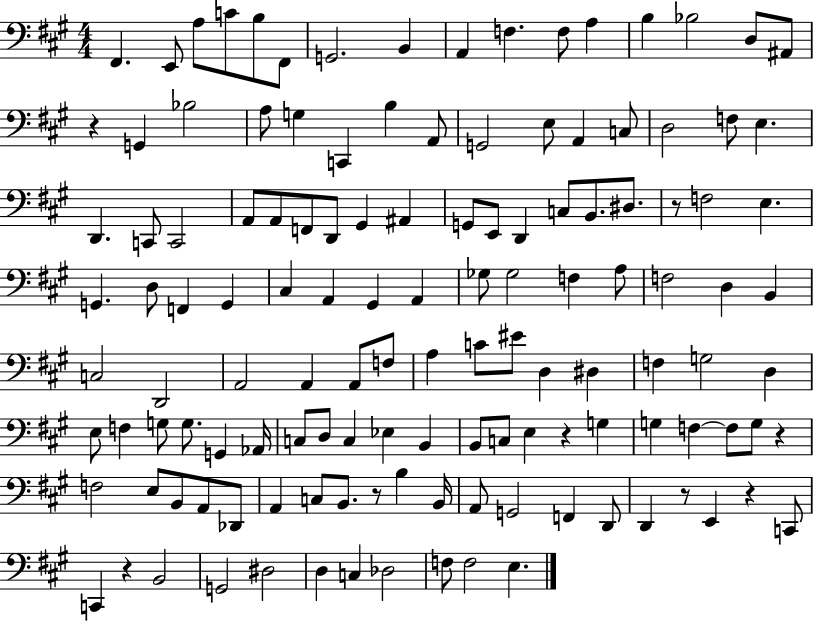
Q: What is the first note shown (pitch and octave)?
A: F#2